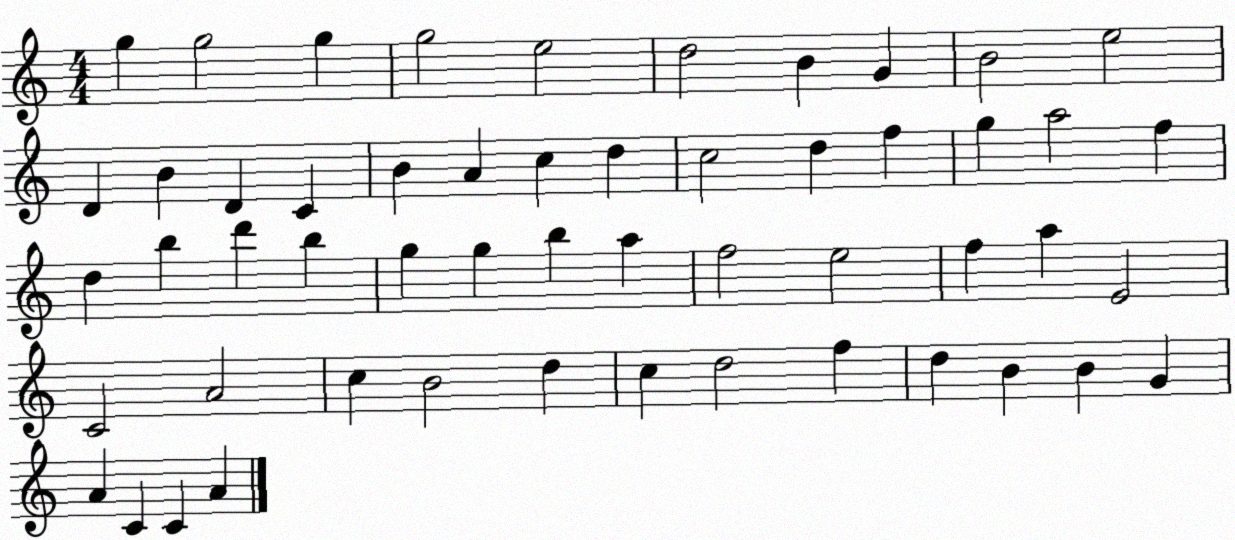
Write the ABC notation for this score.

X:1
T:
M:4/4
L:1/8
K:C
g2 g4 g2 | g4 e4 | d4 B2 G2 | B4 e4 |
D2 B2 D2 C2 | B2 A2 c2 d2 | c4 d2 f2 | g2 a4 f2 |
d2 b2 d'2 b2 | g2 g2 b2 a2 | f4 e4 | f2 a2 E4 |
C4 A4 | c2 B4 d2 | c2 d4 f2 | d2 B2 B2 G2 |
A2 C2 C2 A2 |]